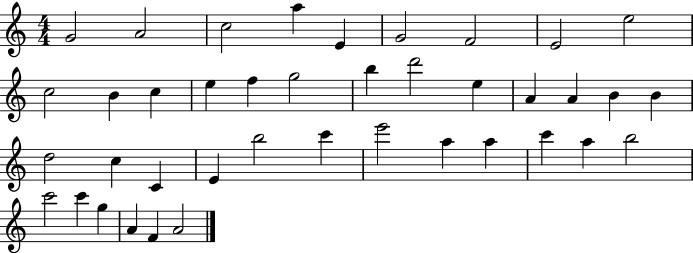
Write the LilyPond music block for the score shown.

{
  \clef treble
  \numericTimeSignature
  \time 4/4
  \key c \major
  g'2 a'2 | c''2 a''4 e'4 | g'2 f'2 | e'2 e''2 | \break c''2 b'4 c''4 | e''4 f''4 g''2 | b''4 d'''2 e''4 | a'4 a'4 b'4 b'4 | \break d''2 c''4 c'4 | e'4 b''2 c'''4 | e'''2 a''4 a''4 | c'''4 a''4 b''2 | \break c'''2 c'''4 g''4 | a'4 f'4 a'2 | \bar "|."
}